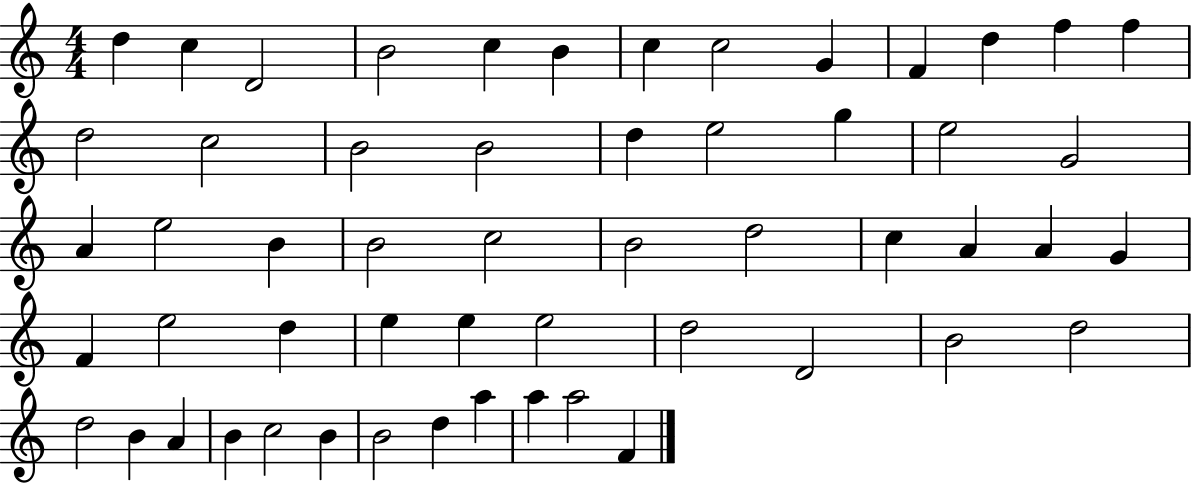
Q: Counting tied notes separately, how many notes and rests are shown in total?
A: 55